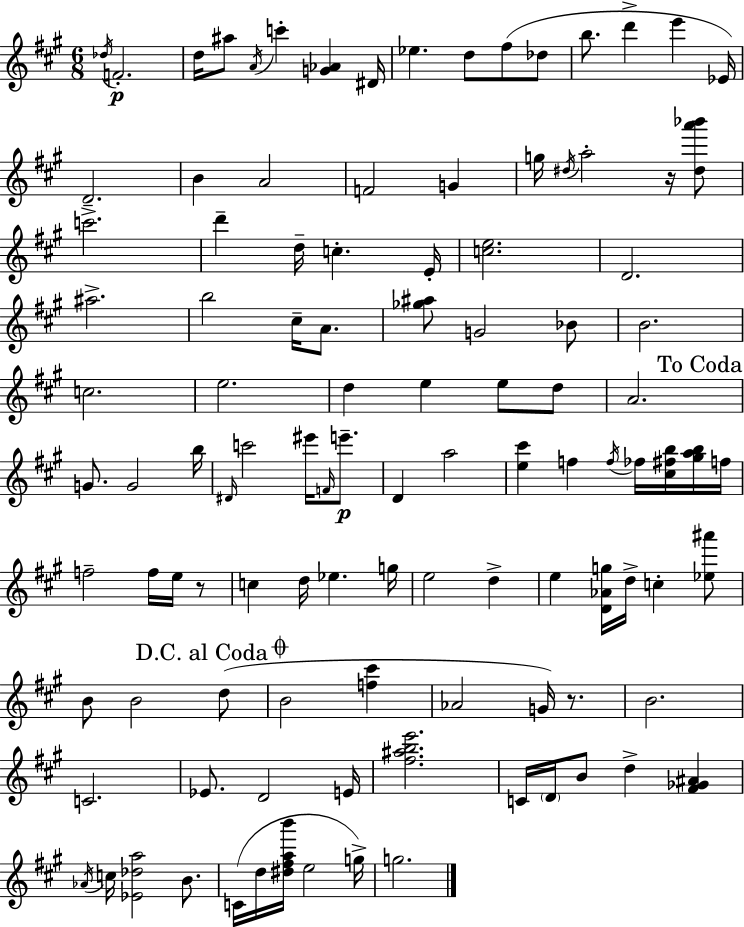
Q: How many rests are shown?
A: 3